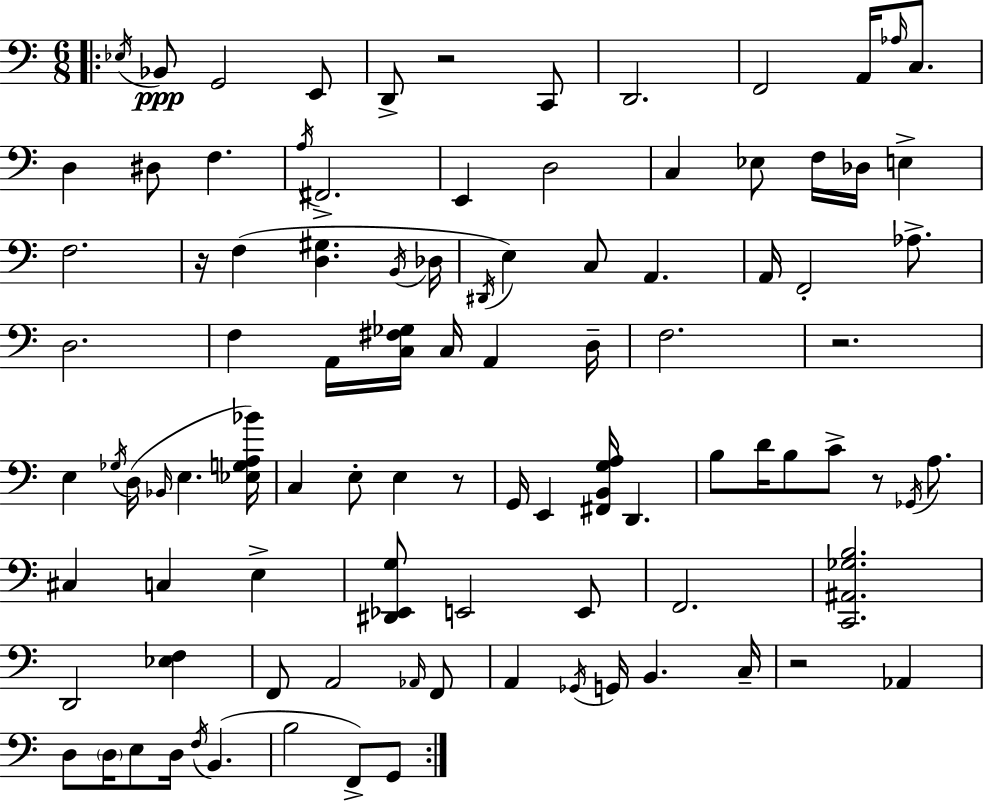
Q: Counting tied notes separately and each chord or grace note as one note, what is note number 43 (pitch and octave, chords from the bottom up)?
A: F3